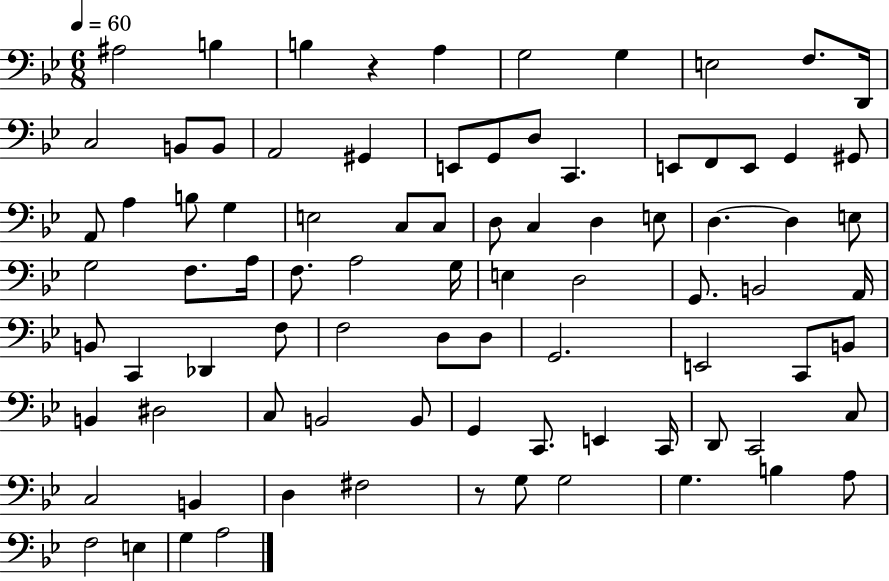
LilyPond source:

{
  \clef bass
  \numericTimeSignature
  \time 6/8
  \key bes \major
  \tempo 4 = 60
  ais2 b4 | b4 r4 a4 | g2 g4 | e2 f8. d,16 | \break c2 b,8 b,8 | a,2 gis,4 | e,8 g,8 d8 c,4. | e,8 f,8 e,8 g,4 gis,8 | \break a,8 a4 b8 g4 | e2 c8 c8 | d8 c4 d4 e8 | d4.~ d4 e8 | \break g2 f8. a16 | f8. a2 g16 | e4 d2 | g,8. b,2 a,16 | \break b,8 c,4 des,4 f8 | f2 d8 d8 | g,2. | e,2 c,8 b,8 | \break b,4 dis2 | c8 b,2 b,8 | g,4 c,8. e,4 c,16 | d,8 c,2 c8 | \break c2 b,4 | d4 fis2 | r8 g8 g2 | g4. b4 a8 | \break f2 e4 | g4 a2 | \bar "|."
}